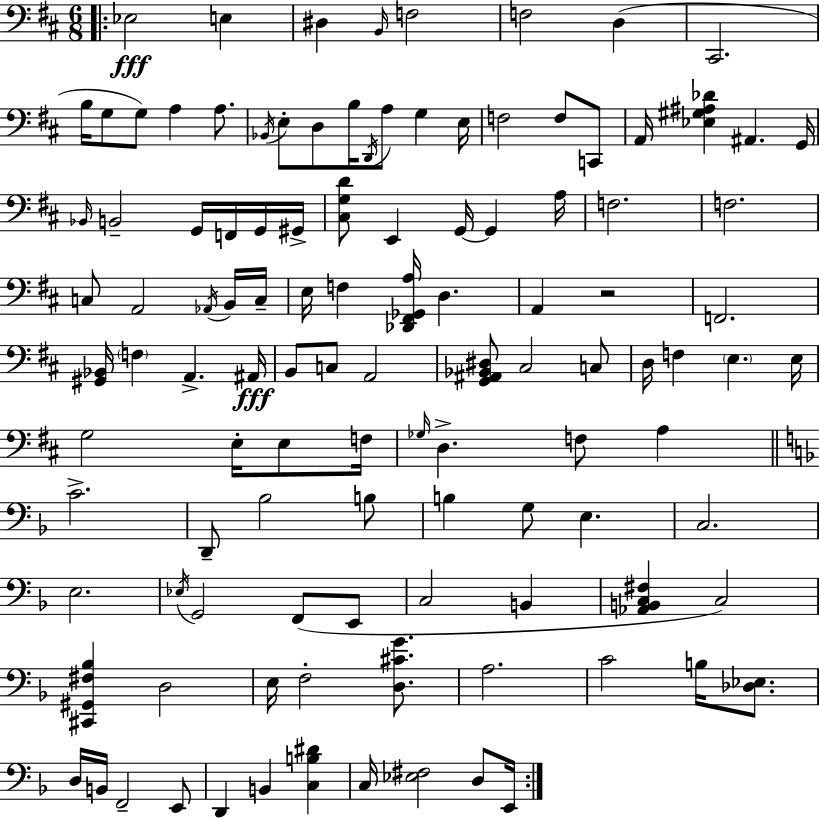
Eb3/h E3/q D#3/q {B2/s} F3/h F3/h D3/q C#2/h. B3/s G3/e G3/e A3/q A3/e. {Bb2/s} E3/e D3/e B3/s {D2/s} A3/e G3/q E3/s F3/h F3/e C2/e A2/s [Eb3,G#3,A#3,Db4]/q A#2/q. G2/s {Bb2/s} B2/h G2/s F2/s G2/s G#2/s [C#3,G3,D4]/e E2/q G2/s G2/q A3/s F3/h. F3/h. C3/e A2/h {Ab2/s} B2/s C3/s E3/s F3/q [Db2,F#2,Gb2,A3]/s D3/q. A2/q R/h F2/h. [G#2,Bb2]/s F3/q A2/q. A#2/s B2/e C3/e A2/h [G2,A#2,Bb2,D#3]/e C#3/h C3/e D3/s F3/q E3/q. E3/s G3/h E3/s E3/e F3/s {Gb3/s} D3/q. F3/e A3/q C4/h. D2/e Bb3/h B3/e B3/q G3/e E3/q. C3/h. E3/h. {Eb3/s} G2/h F2/e E2/e C3/h B2/q [Ab2,B2,C3,F#3]/q C3/h [C#2,G#2,F#3,Bb3]/q D3/h E3/s F3/h [D3,C#4,G4]/e. A3/h. C4/h B3/s [Db3,Eb3]/e. D3/s B2/s F2/h E2/e D2/q B2/q [C3,B3,D#4]/q C3/s [Eb3,F#3]/h D3/e E2/s